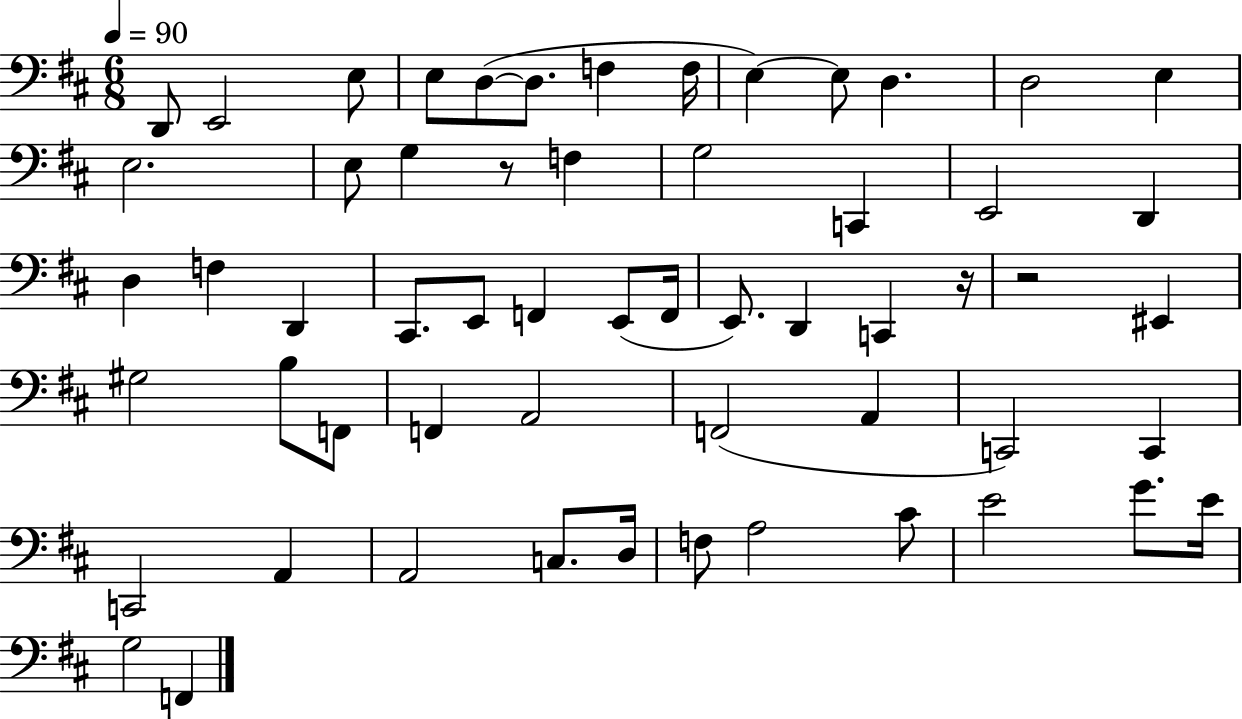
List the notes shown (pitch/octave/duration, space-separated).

D2/e E2/h E3/e E3/e D3/e D3/e. F3/q F3/s E3/q E3/e D3/q. D3/h E3/q E3/h. E3/e G3/q R/e F3/q G3/h C2/q E2/h D2/q D3/q F3/q D2/q C#2/e. E2/e F2/q E2/e F2/s E2/e. D2/q C2/q R/s R/h E#2/q G#3/h B3/e F2/e F2/q A2/h F2/h A2/q C2/h C2/q C2/h A2/q A2/h C3/e. D3/s F3/e A3/h C#4/e E4/h G4/e. E4/s G3/h F2/q